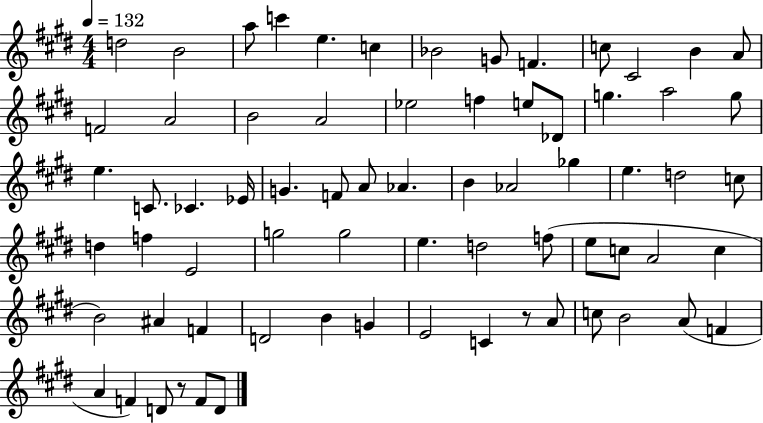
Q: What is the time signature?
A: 4/4